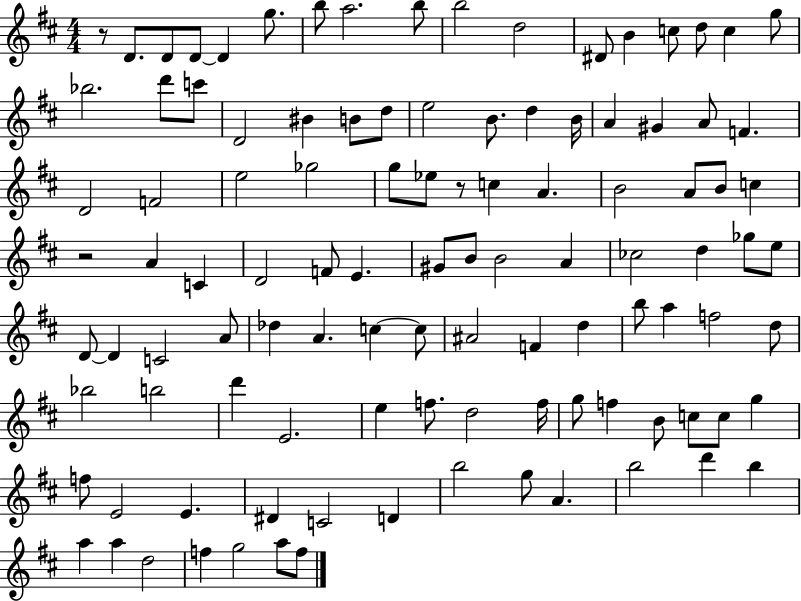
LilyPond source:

{
  \clef treble
  \numericTimeSignature
  \time 4/4
  \key d \major
  r8 d'8. d'8 d'8~ d'4 g''8. | b''8 a''2. b''8 | b''2 d''2 | dis'8 b'4 c''8 d''8 c''4 g''8 | \break bes''2. d'''8 c'''8 | d'2 bis'4 b'8 d''8 | e''2 b'8. d''4 b'16 | a'4 gis'4 a'8 f'4. | \break d'2 f'2 | e''2 ges''2 | g''8 ees''8 r8 c''4 a'4. | b'2 a'8 b'8 c''4 | \break r2 a'4 c'4 | d'2 f'8 e'4. | gis'8 b'8 b'2 a'4 | ces''2 d''4 ges''8 e''8 | \break d'8~ d'4 c'2 a'8 | des''4 a'4. c''4~ c''8 | ais'2 f'4 d''4 | b''8 a''4 f''2 d''8 | \break bes''2 b''2 | d'''4 e'2. | e''4 f''8. d''2 f''16 | g''8 f''4 b'8 c''8 c''8 g''4 | \break f''8 e'2 e'4. | dis'4 c'2 d'4 | b''2 g''8 a'4. | b''2 d'''4 b''4 | \break a''4 a''4 d''2 | f''4 g''2 a''8 f''8 | \bar "|."
}